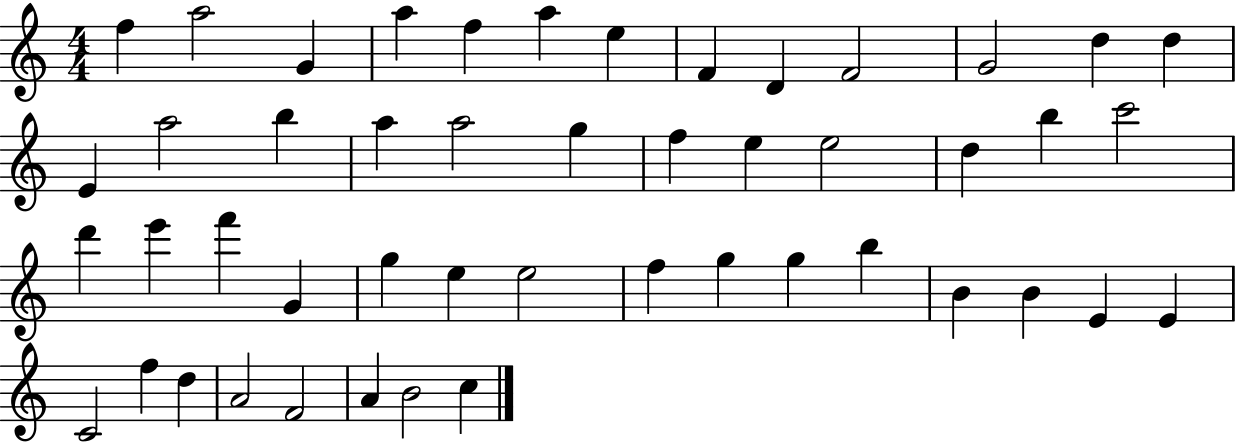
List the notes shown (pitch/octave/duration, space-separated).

F5/q A5/h G4/q A5/q F5/q A5/q E5/q F4/q D4/q F4/h G4/h D5/q D5/q E4/q A5/h B5/q A5/q A5/h G5/q F5/q E5/q E5/h D5/q B5/q C6/h D6/q E6/q F6/q G4/q G5/q E5/q E5/h F5/q G5/q G5/q B5/q B4/q B4/q E4/q E4/q C4/h F5/q D5/q A4/h F4/h A4/q B4/h C5/q